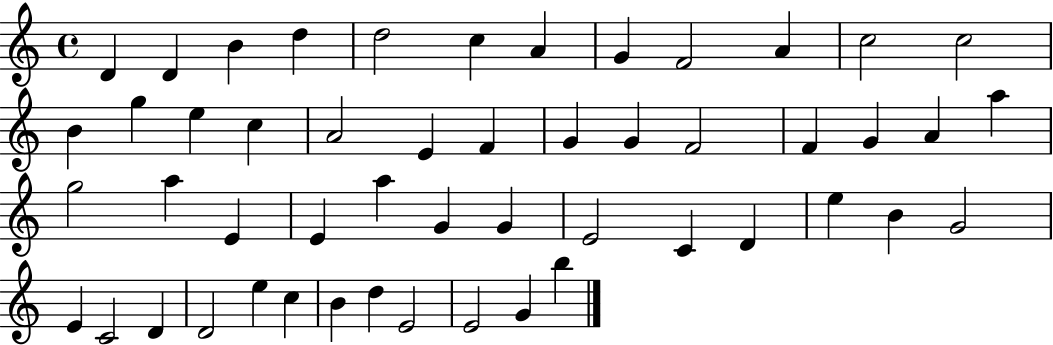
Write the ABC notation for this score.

X:1
T:
M:C
L:1/8
K:C
D2 D2 B2 d2 | d4 c2 A2 | G2 F4 A2 | c4 c4 |
B2 g2 e2 c2 | A4 E2 F2 | G2 G2 F4 | F2 G2 A2 a2 |
g4 a2 E2 | E2 a2 G2 G2 | E4 C2 D2 | e2 B2 G4 |
E2 C4 D2 | D4 e2 c2 | B2 d2 E4 | E4 G2 b2 |]